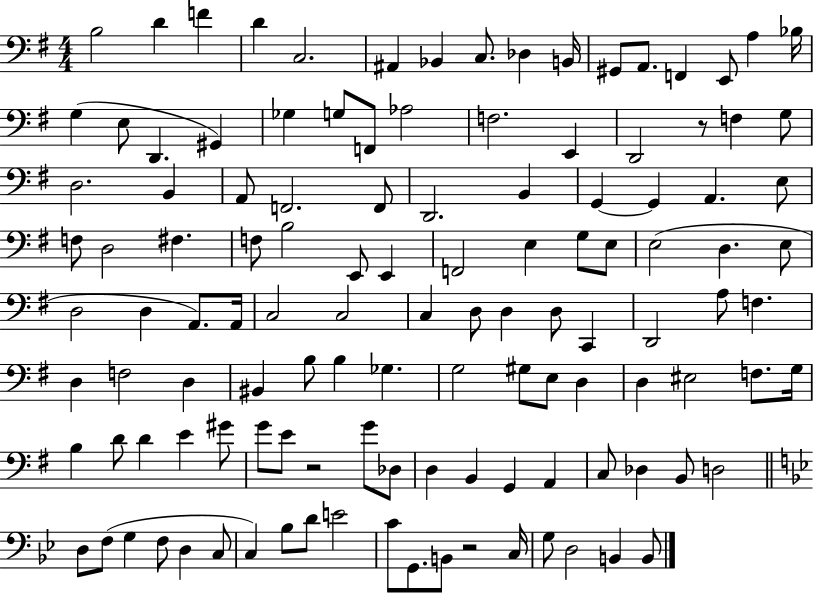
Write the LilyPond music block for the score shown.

{
  \clef bass
  \numericTimeSignature
  \time 4/4
  \key g \major
  b2 d'4 f'4 | d'4 c2. | ais,4 bes,4 c8. des4 b,16 | gis,8 a,8. f,4 e,8 a4 bes16 | \break g4( e8 d,4. gis,4) | ges4 g8 f,8 aes2 | f2. e,4 | d,2 r8 f4 g8 | \break d2. b,4 | a,8 f,2. f,8 | d,2. b,4 | g,4~ g,4 a,4. e8 | \break f8 d2 fis4. | f8 b2 e,8 e,4 | f,2 e4 g8 e8 | e2( d4. e8 | \break d2 d4 a,8.) a,16 | c2 c2 | c4 d8 d4 d8 c,4 | d,2 a8 f4. | \break d4 f2 d4 | bis,4 b8 b4 ges4. | g2 gis8 e8 d4 | d4 eis2 f8. g16 | \break b4 d'8 d'4 e'4 gis'8 | g'8 e'8 r2 g'8 des8 | d4 b,4 g,4 a,4 | c8 des4 b,8 d2 | \break \bar "||" \break \key bes \major d8 f8( g4 f8 d4 c8 | c4) bes8 d'8 e'2 | c'8 g,8. b,8 r2 c16 | g8 d2 b,4 b,8 | \break \bar "|."
}